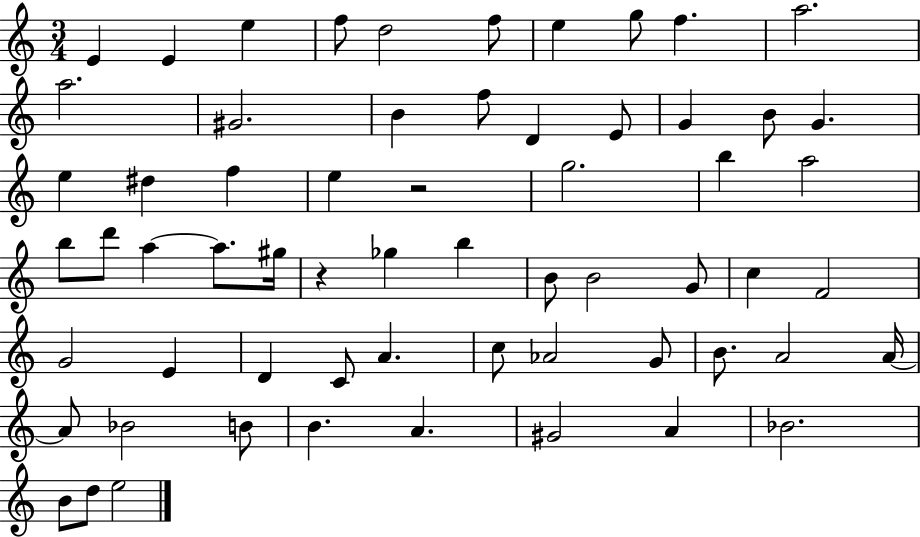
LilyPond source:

{
  \clef treble
  \numericTimeSignature
  \time 3/4
  \key c \major
  e'4 e'4 e''4 | f''8 d''2 f''8 | e''4 g''8 f''4. | a''2. | \break a''2. | gis'2. | b'4 f''8 d'4 e'8 | g'4 b'8 g'4. | \break e''4 dis''4 f''4 | e''4 r2 | g''2. | b''4 a''2 | \break b''8 d'''8 a''4~ a''8. gis''16 | r4 ges''4 b''4 | b'8 b'2 g'8 | c''4 f'2 | \break g'2 e'4 | d'4 c'8 a'4. | c''8 aes'2 g'8 | b'8. a'2 a'16~ | \break a'8 bes'2 b'8 | b'4. a'4. | gis'2 a'4 | bes'2. | \break b'8 d''8 e''2 | \bar "|."
}